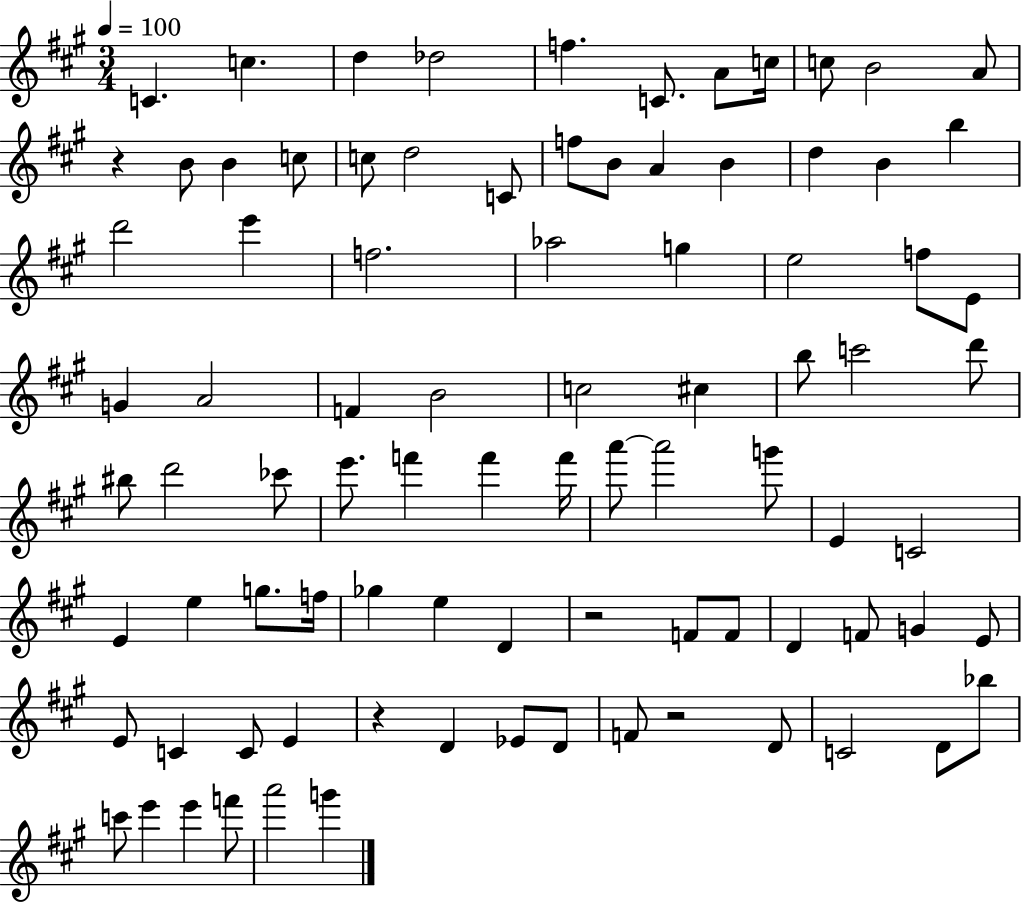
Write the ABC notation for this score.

X:1
T:
M:3/4
L:1/8
Q:1/4=100
K:A
=C3 =c3 | d2 _d4 | =f3 =C3/2 A =c/2 | =c B4 A |
z2 B B2 =c | =c d4 =C | =f B A2 B2 | d2 B2 b2 |
d'4 e'2 | =f6 | _a4 =g2 | e4 =f E |
=G2 A4 | =F2 B4 | =c4 ^c2 | b =c'4 d' |
^b d'4 _c' | e'3/2 =f'2 =f'2 =f'/2 | a'- a'4 =g' | E2 =C4 |
E2 e2 =g3/2 =f/2 | _g2 e2 D2 | z4 =F =F | D2 =F =G2 E |
E =C2 =C E2 | z2 D2 _E D | =F z4 D | =C4 D _b |
=c' e'2 e'2 =f' | a'4 =g'2 |]